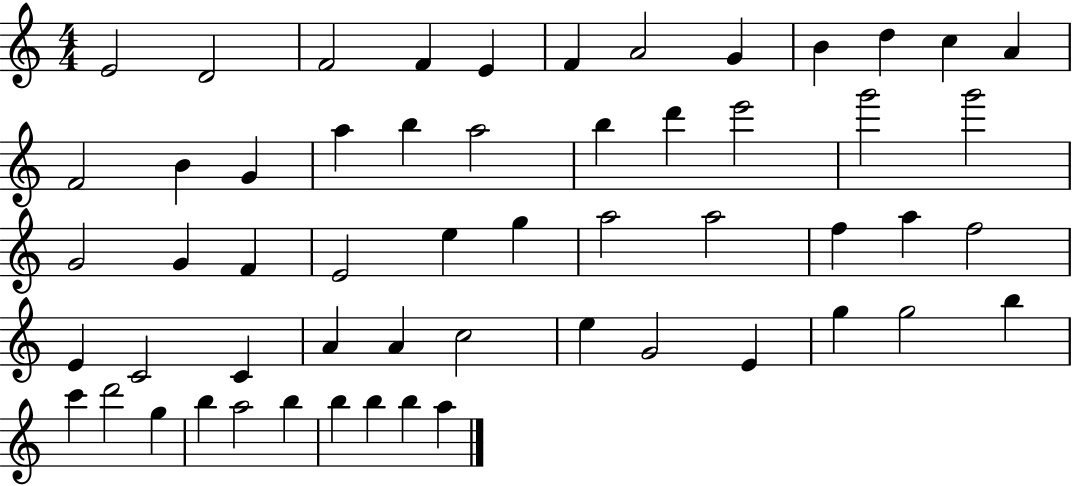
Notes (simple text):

E4/h D4/h F4/h F4/q E4/q F4/q A4/h G4/q B4/q D5/q C5/q A4/q F4/h B4/q G4/q A5/q B5/q A5/h B5/q D6/q E6/h G6/h G6/h G4/h G4/q F4/q E4/h E5/q G5/q A5/h A5/h F5/q A5/q F5/h E4/q C4/h C4/q A4/q A4/q C5/h E5/q G4/h E4/q G5/q G5/h B5/q C6/q D6/h G5/q B5/q A5/h B5/q B5/q B5/q B5/q A5/q